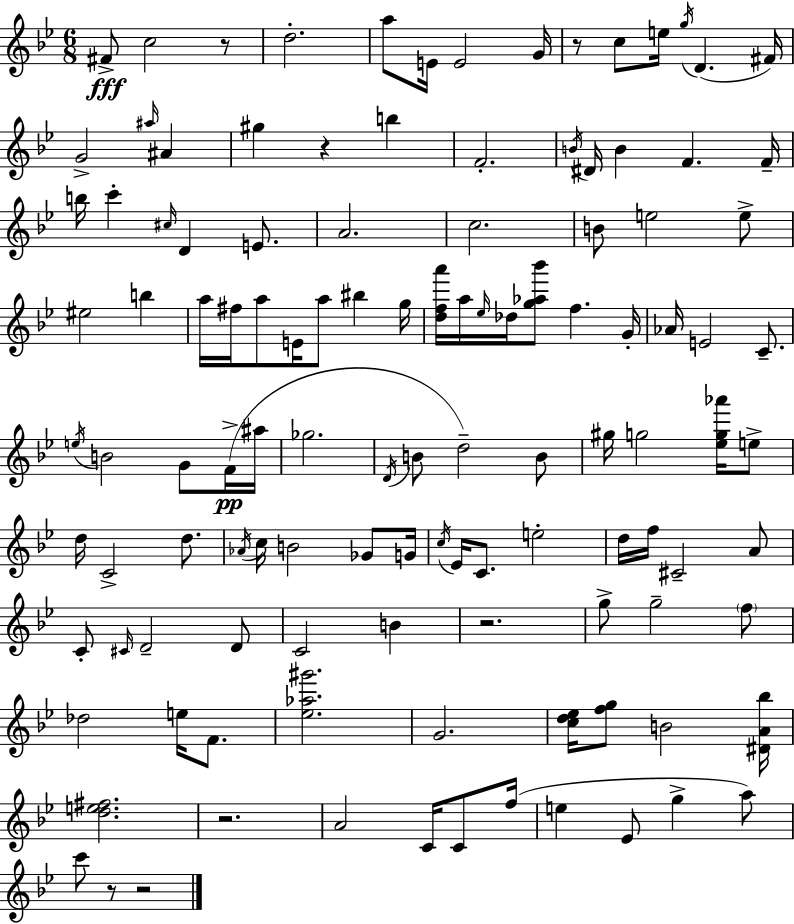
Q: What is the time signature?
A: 6/8